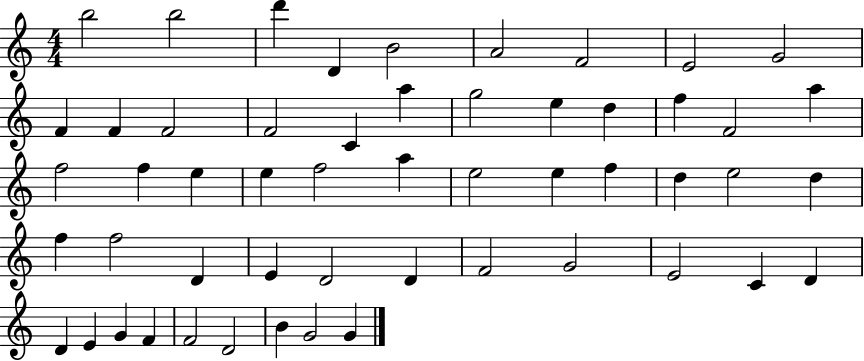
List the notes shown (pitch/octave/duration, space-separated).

B5/h B5/h D6/q D4/q B4/h A4/h F4/h E4/h G4/h F4/q F4/q F4/h F4/h C4/q A5/q G5/h E5/q D5/q F5/q F4/h A5/q F5/h F5/q E5/q E5/q F5/h A5/q E5/h E5/q F5/q D5/q E5/h D5/q F5/q F5/h D4/q E4/q D4/h D4/q F4/h G4/h E4/h C4/q D4/q D4/q E4/q G4/q F4/q F4/h D4/h B4/q G4/h G4/q